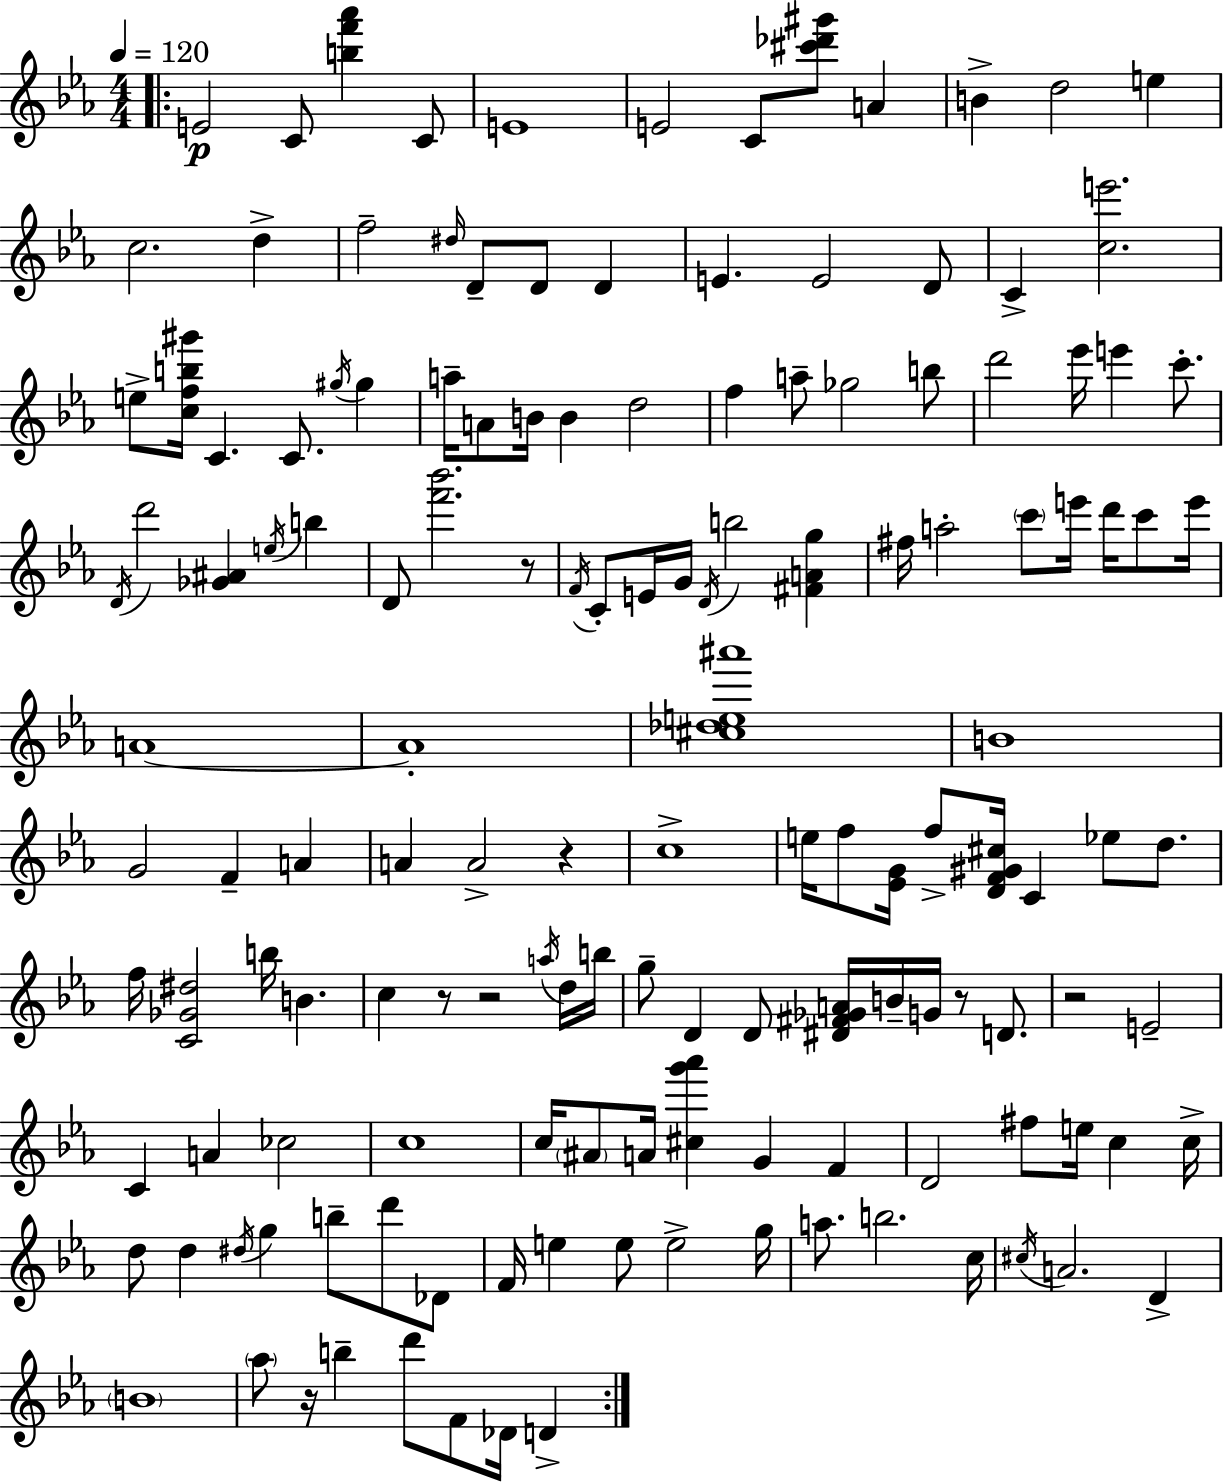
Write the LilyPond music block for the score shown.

{
  \clef treble
  \numericTimeSignature
  \time 4/4
  \key c \minor
  \tempo 4 = 120
  \repeat volta 2 { \bar ".|:" e'2\p c'8 <b'' f''' aes'''>4 c'8 | e'1 | e'2 c'8 <cis''' des''' gis'''>8 a'4 | b'4-> d''2 e''4 | \break c''2. d''4-> | f''2-- \grace { dis''16 } d'8-- d'8 d'4 | e'4. e'2 d'8 | c'4-> <c'' e'''>2. | \break e''8-> <c'' f'' b'' gis'''>16 c'4. c'8. \acciaccatura { gis''16 } gis''4 | a''16-- a'8 b'16 b'4 d''2 | f''4 a''8-- ges''2 b''8 | d'''2 ees'''16 e'''4 c'''8.-. | \break \acciaccatura { d'16 } d'''2 <ges' ais'>4 \acciaccatura { e''16 } b''4 | d'8 <f''' bes'''>2. r8 | \acciaccatura { f'16 } c'8-. e'16 g'16 \acciaccatura { d'16 } b''2 <fis' a' g''>4 | fis''16 a''2-. \parenthesize c'''8 e'''16 d'''16 c'''8 e'''16 | \break a'1~ | a'1-. | <cis'' des'' e'' ais'''>1 | b'1 | \break g'2 f'4-- a'4 | a'4 a'2-> r4 | c''1-> | e''16 f''8 <ees' g'>16 f''8-> <d' f' gis' cis''>16 c'4 ees''8 d''8. | \break f''16 <c' ges' dis''>2 b''16 b'4. | c''4 r8 r2 \acciaccatura { a''16 } d''16 b''16 | g''8-- d'4 d'8 <dis' fis' ges' a'>16 b'16-- g'16 r8 d'8. | r2 e'2-- | \break c'4 a'4 ces''2 | c''1 | c''16 \parenthesize ais'8 a'16 <cis'' g''' aes'''>4 g'4 f'4 | d'2 fis''8 e''16 c''4 c''16-> | \break d''8 d''4 \acciaccatura { dis''16 } g''4 b''8-- d'''8 des'8 | f'16 e''4 e''8 e''2-> g''16 | a''8. b''2. c''16 | \acciaccatura { cis''16 } a'2. d'4-> | \break \parenthesize b'1 | \parenthesize aes''8 r16 b''4-- d'''8 f'8 des'16 d'4-> | }
}